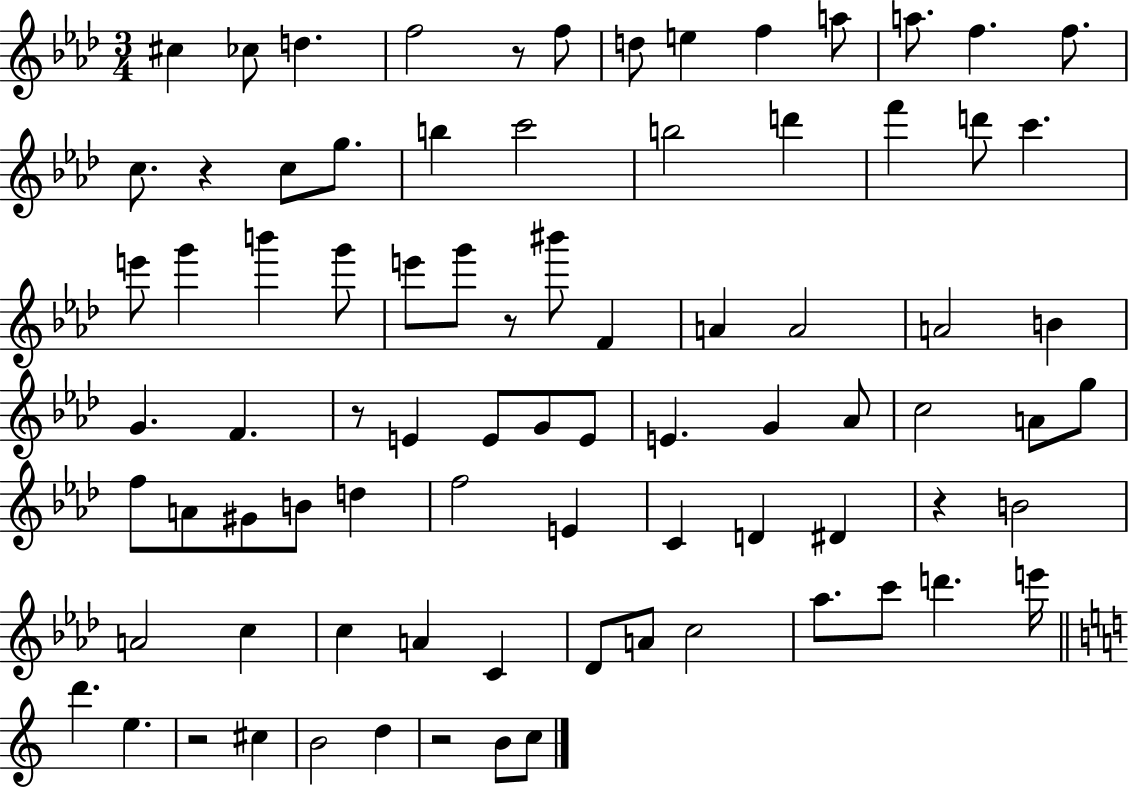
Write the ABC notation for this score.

X:1
T:
M:3/4
L:1/8
K:Ab
^c2 _c =d3 | f4 z f | =d =e2 f2 =a | =a3/2 f3 f3/2 |
c3/2 z2 c g3/2 | =b2 c'4 | =b4 =d'2 | f'2 =d' c'3 |
=e' g'2 =b'2 g' | =e' g' z ^b' F2 | =A2 =A4 | =A4 =B2 |
G3 F3 | z =E2 =E G =E | =E3 G2 A | c4 =A g |
f =A ^G =B =d2 | f4 =E2 | C2 =D2 ^D2 | z2 =B4 |
=A4 c2 | c2 =A2 C2 | D =A c4 | a3/2 c' =d'3 =e'/2 ||
K:C
d'3 e3 | z4 ^c2 | B4 d2 | z4 B c |]